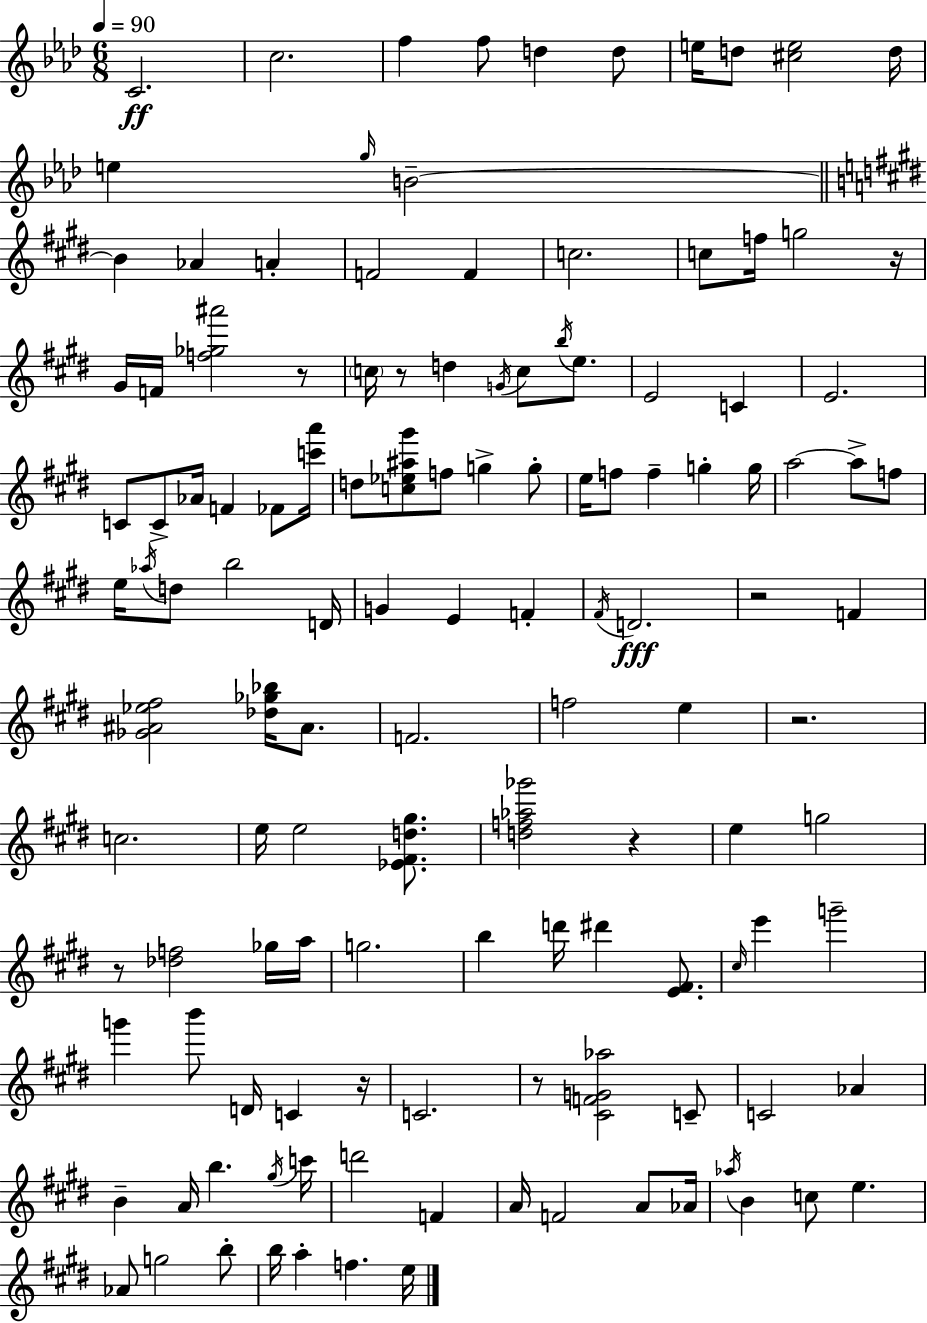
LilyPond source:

{
  \clef treble
  \numericTimeSignature
  \time 6/8
  \key f \minor
  \tempo 4 = 90
  c'2.\ff | c''2. | f''4 f''8 d''4 d''8 | e''16 d''8 <cis'' e''>2 d''16 | \break e''4 \grace { g''16 } b'2--~ | \bar "||" \break \key e \major b'4 aes'4 a'4-. | f'2 f'4 | c''2. | c''8 f''16 g''2 r16 | \break gis'16 f'16 <f'' ges'' ais'''>2 r8 | \parenthesize c''16 r8 d''4 \acciaccatura { g'16 } c''8 \acciaccatura { b''16 } e''8. | e'2 c'4 | e'2. | \break c'8 c'8-> aes'16 f'4 fes'8 <c''' a'''>16 | d''8 <c'' ees'' ais'' gis'''>8 f''8 g''4-> g''8-. | e''16 f''8 f''4-- g''4-. g''16 | a''2~ a''8-> f''8 | \break e''16 \acciaccatura { aes''16 } d''8 b''2 d'16 | g'4 e'4 f'4-. | \acciaccatura { fis'16 }\fff d'2. | r2 f'4 | \break <ges' ais' ees'' fis''>2 <des'' ges'' bes''>16 ais'8. | f'2. | f''2 e''4 | r2. | \break c''2. | e''16 e''2 <ees' fis' d'' gis''>8. | <d'' f'' aes'' ges'''>2 r4 | e''4 g''2 | \break r8 <des'' f''>2 ges''16 a''16 | g''2. | b''4 d'''16 dis'''4 <e' fis'>8. | \grace { cis''16 } e'''4 g'''2-- | \break g'''4 b'''8 d'16 c'4 r16 | c'2. | r8 <cis' f' g' aes''>2 c'8-- | c'2 aes'4 | \break b'4-- a'16 b''4. \acciaccatura { gis''16 } c'''16 | d'''2 f'4 | a'16 f'2 a'8 aes'16 | \acciaccatura { aes''16 } b'4 c''8 e''4. | \break aes'8 g''2 b''8-. | b''16 a''4-. f''4. e''16 | \bar "|."
}